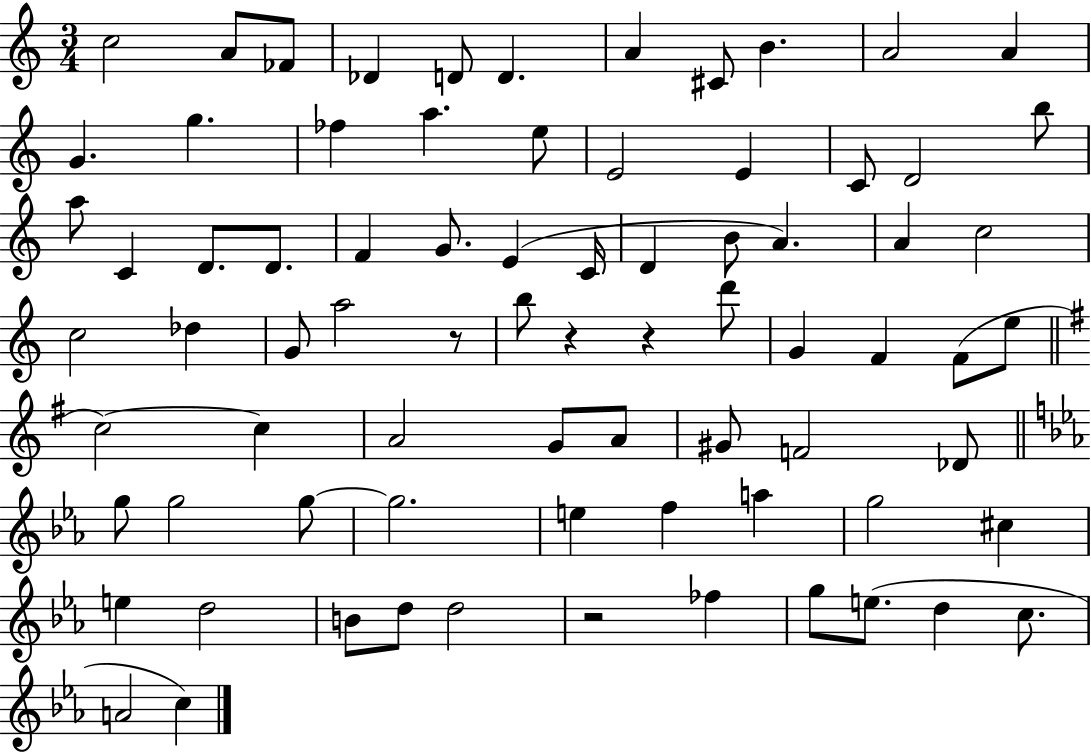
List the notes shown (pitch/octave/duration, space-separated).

C5/h A4/e Fb4/e Db4/q D4/e D4/q. A4/q C#4/e B4/q. A4/h A4/q G4/q. G5/q. Fb5/q A5/q. E5/e E4/h E4/q C4/e D4/h B5/e A5/e C4/q D4/e. D4/e. F4/q G4/e. E4/q C4/s D4/q B4/e A4/q. A4/q C5/h C5/h Db5/q G4/e A5/h R/e B5/e R/q R/q D6/e G4/q F4/q F4/e E5/e C5/h C5/q A4/h G4/e A4/e G#4/e F4/h Db4/e G5/e G5/h G5/e G5/h. E5/q F5/q A5/q G5/h C#5/q E5/q D5/h B4/e D5/e D5/h R/h Fb5/q G5/e E5/e. D5/q C5/e. A4/h C5/q